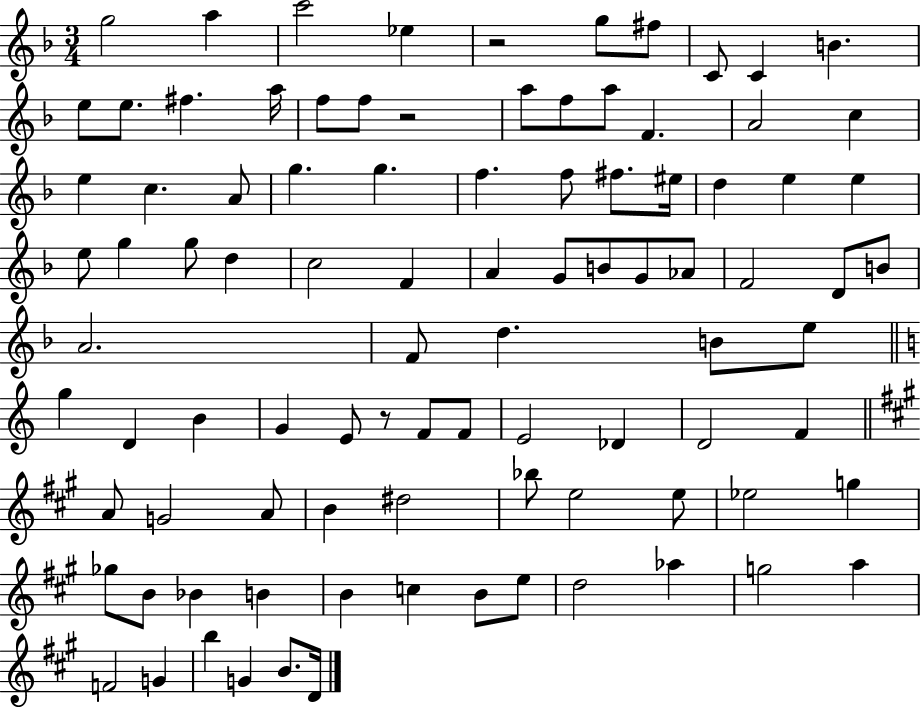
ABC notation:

X:1
T:
M:3/4
L:1/8
K:F
g4 a2 | c'4 _e2 | z4 g ^f | C C2 =B3 |
e e3/2 ^f3 a/2 | f f z4 | a f a F3 | A4 c2 |
e2 c3 A | g3 g3 | f3 f ^f3/2 ^e/2 | d2 e2 e2 |
e g2 g d2 | c4 F2 | A2 G =B G _A | F4 D =B |
A6 | F d3 =B e ||
K:Am
g2 D2 B2 | G2 E z F F | E4 _D2 | D4 F2 ||
K:A
A =G4 A | B2 ^d4 | _b e4 e | _e4 =g2 |
_g B _B2 =B2 | B2 =c2 B e | d4 _a2 | =g4 a2 |
=F4 =G2 | b2 =G2 B3/2 D/2 |]